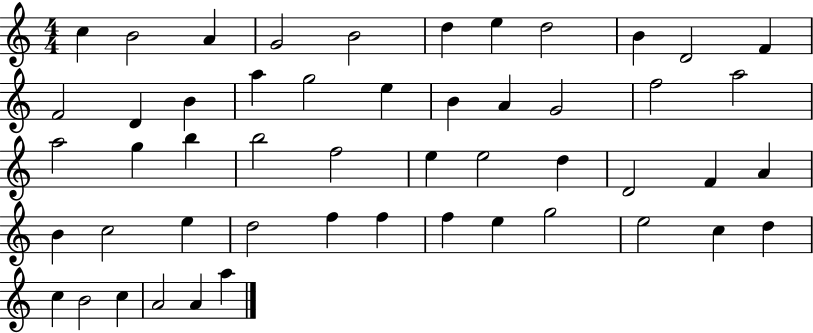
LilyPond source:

{
  \clef treble
  \numericTimeSignature
  \time 4/4
  \key c \major
  c''4 b'2 a'4 | g'2 b'2 | d''4 e''4 d''2 | b'4 d'2 f'4 | \break f'2 d'4 b'4 | a''4 g''2 e''4 | b'4 a'4 g'2 | f''2 a''2 | \break a''2 g''4 b''4 | b''2 f''2 | e''4 e''2 d''4 | d'2 f'4 a'4 | \break b'4 c''2 e''4 | d''2 f''4 f''4 | f''4 e''4 g''2 | e''2 c''4 d''4 | \break c''4 b'2 c''4 | a'2 a'4 a''4 | \bar "|."
}